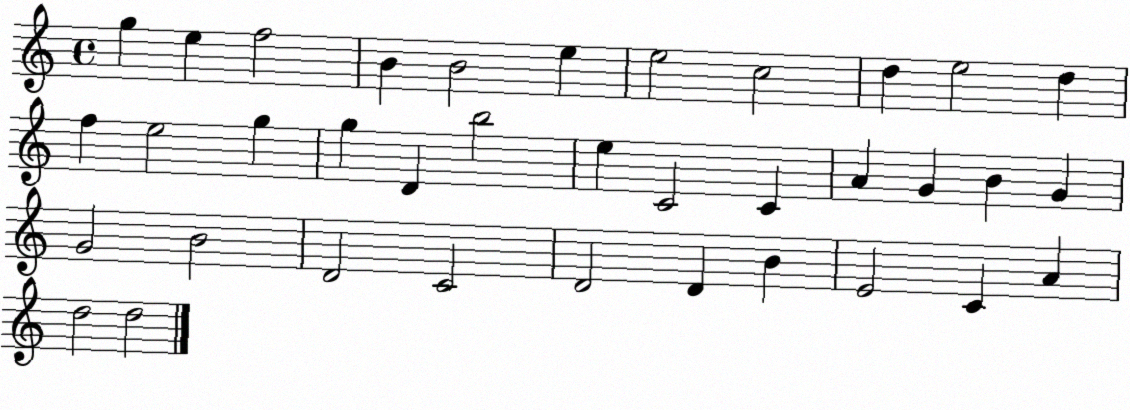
X:1
T:
M:C
L:1/8
K:C
g2 e2 f4 | B2 B4 e2 | e4 c4 | d2 e4 d2 |
f2 e4 g2 | g2 D2 b4 | e2 C4 C2 | A2 G2 B2 G2 |
G4 B4 | D4 C4 | D4 D2 B2 | E4 C2 A2 |
d4 d4 |]